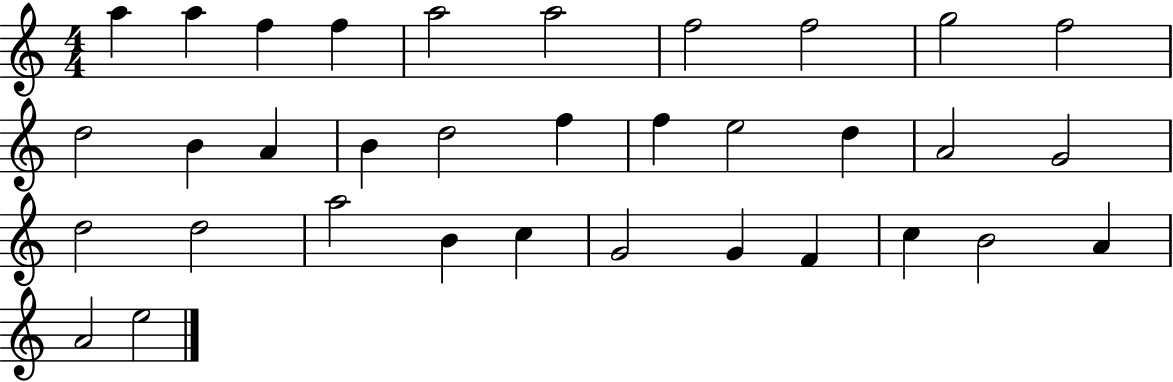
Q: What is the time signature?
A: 4/4